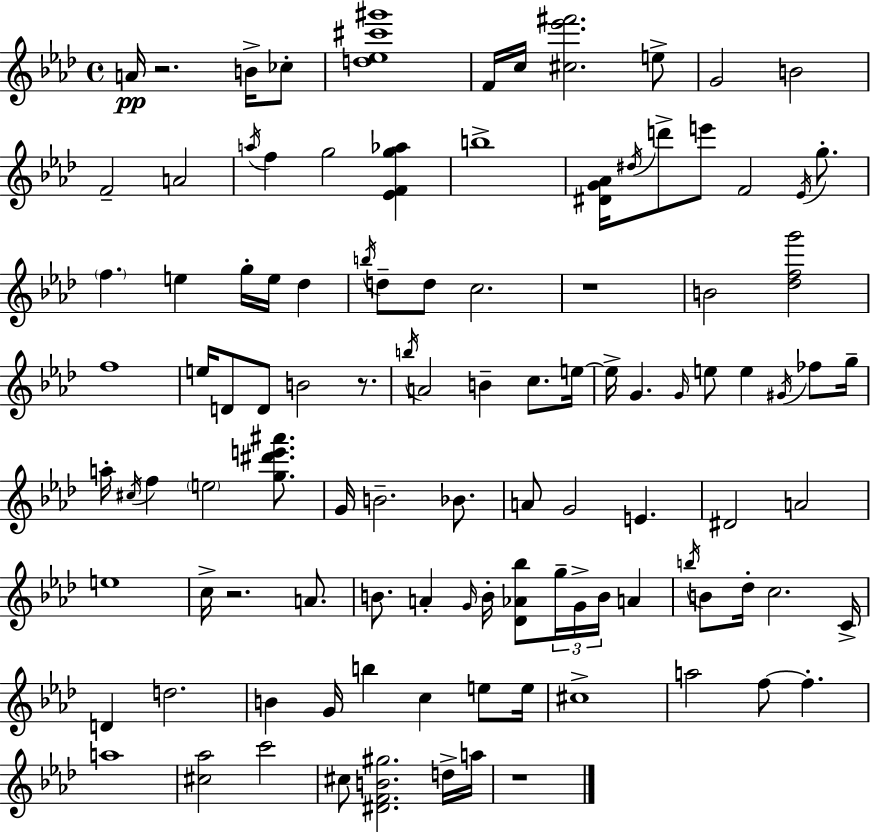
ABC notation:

X:1
T:
M:C
L:1/8
K:Ab
!pp!=A/2 z6 !accent!=B/2 ._c | [=de^c'^g']8 | F/2 c/2 [^ce'^f']6 !accent!=e | G4 =B4 |
!tenuto!F4 =A4 | {/=a/2} f2 g4 [EFg_a]2 | !accent!=b8 | [^DGA]/2 {/^d/2} !accent!=d' =e' F4 {/_E/2} .g3/2 |
f3 =e2 .g/2 =e/2 d2 | {/=b/2} !tenuto!=d =d c6 | z8 | =B4 [dfg']4 |
f8 | =e/2 =D =D =B4 z3/2 | {/=b/2} =A4 !tenuto!=B2 c3/2 =e/2- | !accent!=e/2 G3 {G/2} =e =e2 {/^G/2} _f !tenuto!=g/2 |
.=a/2 {/^c/2} f2 =e4 [g^d'=e'^a']3/2 | G/2 !tenuto!=B6 _B3/2 | =A G4 =E3 | ^D4 =A4 |
=e8 | !accent!c/2 z6 =A3/2 | =B3/2 .=A2 {G/2} .=B/2 [D_A_b] (3!tenuto!g/2 !accent!G/2 =B/2 =A2 | {/=b/2} =B .d/2 c6 !accent!C/2 |
=D2 =d6 | =B2 G/2 =b2 c2 =e =e/2 | !accent!^c8 | =a4 f- .f3 |
=a8 | [^ca]4 =c'4 | ^c [^DF=B^g]6 !accent!=d/2 =a/2 | z8 |]